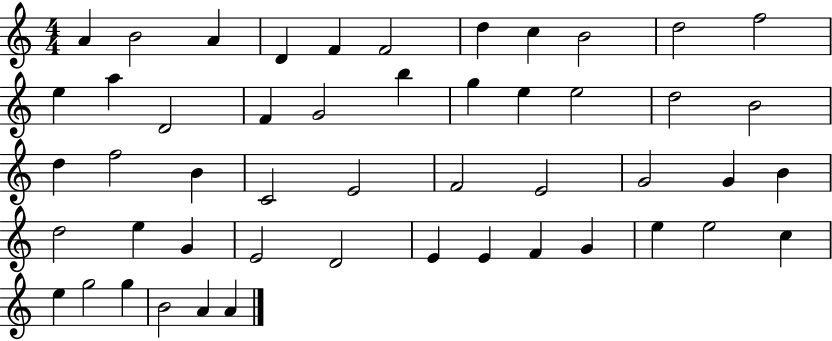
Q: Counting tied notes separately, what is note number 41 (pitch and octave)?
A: G4